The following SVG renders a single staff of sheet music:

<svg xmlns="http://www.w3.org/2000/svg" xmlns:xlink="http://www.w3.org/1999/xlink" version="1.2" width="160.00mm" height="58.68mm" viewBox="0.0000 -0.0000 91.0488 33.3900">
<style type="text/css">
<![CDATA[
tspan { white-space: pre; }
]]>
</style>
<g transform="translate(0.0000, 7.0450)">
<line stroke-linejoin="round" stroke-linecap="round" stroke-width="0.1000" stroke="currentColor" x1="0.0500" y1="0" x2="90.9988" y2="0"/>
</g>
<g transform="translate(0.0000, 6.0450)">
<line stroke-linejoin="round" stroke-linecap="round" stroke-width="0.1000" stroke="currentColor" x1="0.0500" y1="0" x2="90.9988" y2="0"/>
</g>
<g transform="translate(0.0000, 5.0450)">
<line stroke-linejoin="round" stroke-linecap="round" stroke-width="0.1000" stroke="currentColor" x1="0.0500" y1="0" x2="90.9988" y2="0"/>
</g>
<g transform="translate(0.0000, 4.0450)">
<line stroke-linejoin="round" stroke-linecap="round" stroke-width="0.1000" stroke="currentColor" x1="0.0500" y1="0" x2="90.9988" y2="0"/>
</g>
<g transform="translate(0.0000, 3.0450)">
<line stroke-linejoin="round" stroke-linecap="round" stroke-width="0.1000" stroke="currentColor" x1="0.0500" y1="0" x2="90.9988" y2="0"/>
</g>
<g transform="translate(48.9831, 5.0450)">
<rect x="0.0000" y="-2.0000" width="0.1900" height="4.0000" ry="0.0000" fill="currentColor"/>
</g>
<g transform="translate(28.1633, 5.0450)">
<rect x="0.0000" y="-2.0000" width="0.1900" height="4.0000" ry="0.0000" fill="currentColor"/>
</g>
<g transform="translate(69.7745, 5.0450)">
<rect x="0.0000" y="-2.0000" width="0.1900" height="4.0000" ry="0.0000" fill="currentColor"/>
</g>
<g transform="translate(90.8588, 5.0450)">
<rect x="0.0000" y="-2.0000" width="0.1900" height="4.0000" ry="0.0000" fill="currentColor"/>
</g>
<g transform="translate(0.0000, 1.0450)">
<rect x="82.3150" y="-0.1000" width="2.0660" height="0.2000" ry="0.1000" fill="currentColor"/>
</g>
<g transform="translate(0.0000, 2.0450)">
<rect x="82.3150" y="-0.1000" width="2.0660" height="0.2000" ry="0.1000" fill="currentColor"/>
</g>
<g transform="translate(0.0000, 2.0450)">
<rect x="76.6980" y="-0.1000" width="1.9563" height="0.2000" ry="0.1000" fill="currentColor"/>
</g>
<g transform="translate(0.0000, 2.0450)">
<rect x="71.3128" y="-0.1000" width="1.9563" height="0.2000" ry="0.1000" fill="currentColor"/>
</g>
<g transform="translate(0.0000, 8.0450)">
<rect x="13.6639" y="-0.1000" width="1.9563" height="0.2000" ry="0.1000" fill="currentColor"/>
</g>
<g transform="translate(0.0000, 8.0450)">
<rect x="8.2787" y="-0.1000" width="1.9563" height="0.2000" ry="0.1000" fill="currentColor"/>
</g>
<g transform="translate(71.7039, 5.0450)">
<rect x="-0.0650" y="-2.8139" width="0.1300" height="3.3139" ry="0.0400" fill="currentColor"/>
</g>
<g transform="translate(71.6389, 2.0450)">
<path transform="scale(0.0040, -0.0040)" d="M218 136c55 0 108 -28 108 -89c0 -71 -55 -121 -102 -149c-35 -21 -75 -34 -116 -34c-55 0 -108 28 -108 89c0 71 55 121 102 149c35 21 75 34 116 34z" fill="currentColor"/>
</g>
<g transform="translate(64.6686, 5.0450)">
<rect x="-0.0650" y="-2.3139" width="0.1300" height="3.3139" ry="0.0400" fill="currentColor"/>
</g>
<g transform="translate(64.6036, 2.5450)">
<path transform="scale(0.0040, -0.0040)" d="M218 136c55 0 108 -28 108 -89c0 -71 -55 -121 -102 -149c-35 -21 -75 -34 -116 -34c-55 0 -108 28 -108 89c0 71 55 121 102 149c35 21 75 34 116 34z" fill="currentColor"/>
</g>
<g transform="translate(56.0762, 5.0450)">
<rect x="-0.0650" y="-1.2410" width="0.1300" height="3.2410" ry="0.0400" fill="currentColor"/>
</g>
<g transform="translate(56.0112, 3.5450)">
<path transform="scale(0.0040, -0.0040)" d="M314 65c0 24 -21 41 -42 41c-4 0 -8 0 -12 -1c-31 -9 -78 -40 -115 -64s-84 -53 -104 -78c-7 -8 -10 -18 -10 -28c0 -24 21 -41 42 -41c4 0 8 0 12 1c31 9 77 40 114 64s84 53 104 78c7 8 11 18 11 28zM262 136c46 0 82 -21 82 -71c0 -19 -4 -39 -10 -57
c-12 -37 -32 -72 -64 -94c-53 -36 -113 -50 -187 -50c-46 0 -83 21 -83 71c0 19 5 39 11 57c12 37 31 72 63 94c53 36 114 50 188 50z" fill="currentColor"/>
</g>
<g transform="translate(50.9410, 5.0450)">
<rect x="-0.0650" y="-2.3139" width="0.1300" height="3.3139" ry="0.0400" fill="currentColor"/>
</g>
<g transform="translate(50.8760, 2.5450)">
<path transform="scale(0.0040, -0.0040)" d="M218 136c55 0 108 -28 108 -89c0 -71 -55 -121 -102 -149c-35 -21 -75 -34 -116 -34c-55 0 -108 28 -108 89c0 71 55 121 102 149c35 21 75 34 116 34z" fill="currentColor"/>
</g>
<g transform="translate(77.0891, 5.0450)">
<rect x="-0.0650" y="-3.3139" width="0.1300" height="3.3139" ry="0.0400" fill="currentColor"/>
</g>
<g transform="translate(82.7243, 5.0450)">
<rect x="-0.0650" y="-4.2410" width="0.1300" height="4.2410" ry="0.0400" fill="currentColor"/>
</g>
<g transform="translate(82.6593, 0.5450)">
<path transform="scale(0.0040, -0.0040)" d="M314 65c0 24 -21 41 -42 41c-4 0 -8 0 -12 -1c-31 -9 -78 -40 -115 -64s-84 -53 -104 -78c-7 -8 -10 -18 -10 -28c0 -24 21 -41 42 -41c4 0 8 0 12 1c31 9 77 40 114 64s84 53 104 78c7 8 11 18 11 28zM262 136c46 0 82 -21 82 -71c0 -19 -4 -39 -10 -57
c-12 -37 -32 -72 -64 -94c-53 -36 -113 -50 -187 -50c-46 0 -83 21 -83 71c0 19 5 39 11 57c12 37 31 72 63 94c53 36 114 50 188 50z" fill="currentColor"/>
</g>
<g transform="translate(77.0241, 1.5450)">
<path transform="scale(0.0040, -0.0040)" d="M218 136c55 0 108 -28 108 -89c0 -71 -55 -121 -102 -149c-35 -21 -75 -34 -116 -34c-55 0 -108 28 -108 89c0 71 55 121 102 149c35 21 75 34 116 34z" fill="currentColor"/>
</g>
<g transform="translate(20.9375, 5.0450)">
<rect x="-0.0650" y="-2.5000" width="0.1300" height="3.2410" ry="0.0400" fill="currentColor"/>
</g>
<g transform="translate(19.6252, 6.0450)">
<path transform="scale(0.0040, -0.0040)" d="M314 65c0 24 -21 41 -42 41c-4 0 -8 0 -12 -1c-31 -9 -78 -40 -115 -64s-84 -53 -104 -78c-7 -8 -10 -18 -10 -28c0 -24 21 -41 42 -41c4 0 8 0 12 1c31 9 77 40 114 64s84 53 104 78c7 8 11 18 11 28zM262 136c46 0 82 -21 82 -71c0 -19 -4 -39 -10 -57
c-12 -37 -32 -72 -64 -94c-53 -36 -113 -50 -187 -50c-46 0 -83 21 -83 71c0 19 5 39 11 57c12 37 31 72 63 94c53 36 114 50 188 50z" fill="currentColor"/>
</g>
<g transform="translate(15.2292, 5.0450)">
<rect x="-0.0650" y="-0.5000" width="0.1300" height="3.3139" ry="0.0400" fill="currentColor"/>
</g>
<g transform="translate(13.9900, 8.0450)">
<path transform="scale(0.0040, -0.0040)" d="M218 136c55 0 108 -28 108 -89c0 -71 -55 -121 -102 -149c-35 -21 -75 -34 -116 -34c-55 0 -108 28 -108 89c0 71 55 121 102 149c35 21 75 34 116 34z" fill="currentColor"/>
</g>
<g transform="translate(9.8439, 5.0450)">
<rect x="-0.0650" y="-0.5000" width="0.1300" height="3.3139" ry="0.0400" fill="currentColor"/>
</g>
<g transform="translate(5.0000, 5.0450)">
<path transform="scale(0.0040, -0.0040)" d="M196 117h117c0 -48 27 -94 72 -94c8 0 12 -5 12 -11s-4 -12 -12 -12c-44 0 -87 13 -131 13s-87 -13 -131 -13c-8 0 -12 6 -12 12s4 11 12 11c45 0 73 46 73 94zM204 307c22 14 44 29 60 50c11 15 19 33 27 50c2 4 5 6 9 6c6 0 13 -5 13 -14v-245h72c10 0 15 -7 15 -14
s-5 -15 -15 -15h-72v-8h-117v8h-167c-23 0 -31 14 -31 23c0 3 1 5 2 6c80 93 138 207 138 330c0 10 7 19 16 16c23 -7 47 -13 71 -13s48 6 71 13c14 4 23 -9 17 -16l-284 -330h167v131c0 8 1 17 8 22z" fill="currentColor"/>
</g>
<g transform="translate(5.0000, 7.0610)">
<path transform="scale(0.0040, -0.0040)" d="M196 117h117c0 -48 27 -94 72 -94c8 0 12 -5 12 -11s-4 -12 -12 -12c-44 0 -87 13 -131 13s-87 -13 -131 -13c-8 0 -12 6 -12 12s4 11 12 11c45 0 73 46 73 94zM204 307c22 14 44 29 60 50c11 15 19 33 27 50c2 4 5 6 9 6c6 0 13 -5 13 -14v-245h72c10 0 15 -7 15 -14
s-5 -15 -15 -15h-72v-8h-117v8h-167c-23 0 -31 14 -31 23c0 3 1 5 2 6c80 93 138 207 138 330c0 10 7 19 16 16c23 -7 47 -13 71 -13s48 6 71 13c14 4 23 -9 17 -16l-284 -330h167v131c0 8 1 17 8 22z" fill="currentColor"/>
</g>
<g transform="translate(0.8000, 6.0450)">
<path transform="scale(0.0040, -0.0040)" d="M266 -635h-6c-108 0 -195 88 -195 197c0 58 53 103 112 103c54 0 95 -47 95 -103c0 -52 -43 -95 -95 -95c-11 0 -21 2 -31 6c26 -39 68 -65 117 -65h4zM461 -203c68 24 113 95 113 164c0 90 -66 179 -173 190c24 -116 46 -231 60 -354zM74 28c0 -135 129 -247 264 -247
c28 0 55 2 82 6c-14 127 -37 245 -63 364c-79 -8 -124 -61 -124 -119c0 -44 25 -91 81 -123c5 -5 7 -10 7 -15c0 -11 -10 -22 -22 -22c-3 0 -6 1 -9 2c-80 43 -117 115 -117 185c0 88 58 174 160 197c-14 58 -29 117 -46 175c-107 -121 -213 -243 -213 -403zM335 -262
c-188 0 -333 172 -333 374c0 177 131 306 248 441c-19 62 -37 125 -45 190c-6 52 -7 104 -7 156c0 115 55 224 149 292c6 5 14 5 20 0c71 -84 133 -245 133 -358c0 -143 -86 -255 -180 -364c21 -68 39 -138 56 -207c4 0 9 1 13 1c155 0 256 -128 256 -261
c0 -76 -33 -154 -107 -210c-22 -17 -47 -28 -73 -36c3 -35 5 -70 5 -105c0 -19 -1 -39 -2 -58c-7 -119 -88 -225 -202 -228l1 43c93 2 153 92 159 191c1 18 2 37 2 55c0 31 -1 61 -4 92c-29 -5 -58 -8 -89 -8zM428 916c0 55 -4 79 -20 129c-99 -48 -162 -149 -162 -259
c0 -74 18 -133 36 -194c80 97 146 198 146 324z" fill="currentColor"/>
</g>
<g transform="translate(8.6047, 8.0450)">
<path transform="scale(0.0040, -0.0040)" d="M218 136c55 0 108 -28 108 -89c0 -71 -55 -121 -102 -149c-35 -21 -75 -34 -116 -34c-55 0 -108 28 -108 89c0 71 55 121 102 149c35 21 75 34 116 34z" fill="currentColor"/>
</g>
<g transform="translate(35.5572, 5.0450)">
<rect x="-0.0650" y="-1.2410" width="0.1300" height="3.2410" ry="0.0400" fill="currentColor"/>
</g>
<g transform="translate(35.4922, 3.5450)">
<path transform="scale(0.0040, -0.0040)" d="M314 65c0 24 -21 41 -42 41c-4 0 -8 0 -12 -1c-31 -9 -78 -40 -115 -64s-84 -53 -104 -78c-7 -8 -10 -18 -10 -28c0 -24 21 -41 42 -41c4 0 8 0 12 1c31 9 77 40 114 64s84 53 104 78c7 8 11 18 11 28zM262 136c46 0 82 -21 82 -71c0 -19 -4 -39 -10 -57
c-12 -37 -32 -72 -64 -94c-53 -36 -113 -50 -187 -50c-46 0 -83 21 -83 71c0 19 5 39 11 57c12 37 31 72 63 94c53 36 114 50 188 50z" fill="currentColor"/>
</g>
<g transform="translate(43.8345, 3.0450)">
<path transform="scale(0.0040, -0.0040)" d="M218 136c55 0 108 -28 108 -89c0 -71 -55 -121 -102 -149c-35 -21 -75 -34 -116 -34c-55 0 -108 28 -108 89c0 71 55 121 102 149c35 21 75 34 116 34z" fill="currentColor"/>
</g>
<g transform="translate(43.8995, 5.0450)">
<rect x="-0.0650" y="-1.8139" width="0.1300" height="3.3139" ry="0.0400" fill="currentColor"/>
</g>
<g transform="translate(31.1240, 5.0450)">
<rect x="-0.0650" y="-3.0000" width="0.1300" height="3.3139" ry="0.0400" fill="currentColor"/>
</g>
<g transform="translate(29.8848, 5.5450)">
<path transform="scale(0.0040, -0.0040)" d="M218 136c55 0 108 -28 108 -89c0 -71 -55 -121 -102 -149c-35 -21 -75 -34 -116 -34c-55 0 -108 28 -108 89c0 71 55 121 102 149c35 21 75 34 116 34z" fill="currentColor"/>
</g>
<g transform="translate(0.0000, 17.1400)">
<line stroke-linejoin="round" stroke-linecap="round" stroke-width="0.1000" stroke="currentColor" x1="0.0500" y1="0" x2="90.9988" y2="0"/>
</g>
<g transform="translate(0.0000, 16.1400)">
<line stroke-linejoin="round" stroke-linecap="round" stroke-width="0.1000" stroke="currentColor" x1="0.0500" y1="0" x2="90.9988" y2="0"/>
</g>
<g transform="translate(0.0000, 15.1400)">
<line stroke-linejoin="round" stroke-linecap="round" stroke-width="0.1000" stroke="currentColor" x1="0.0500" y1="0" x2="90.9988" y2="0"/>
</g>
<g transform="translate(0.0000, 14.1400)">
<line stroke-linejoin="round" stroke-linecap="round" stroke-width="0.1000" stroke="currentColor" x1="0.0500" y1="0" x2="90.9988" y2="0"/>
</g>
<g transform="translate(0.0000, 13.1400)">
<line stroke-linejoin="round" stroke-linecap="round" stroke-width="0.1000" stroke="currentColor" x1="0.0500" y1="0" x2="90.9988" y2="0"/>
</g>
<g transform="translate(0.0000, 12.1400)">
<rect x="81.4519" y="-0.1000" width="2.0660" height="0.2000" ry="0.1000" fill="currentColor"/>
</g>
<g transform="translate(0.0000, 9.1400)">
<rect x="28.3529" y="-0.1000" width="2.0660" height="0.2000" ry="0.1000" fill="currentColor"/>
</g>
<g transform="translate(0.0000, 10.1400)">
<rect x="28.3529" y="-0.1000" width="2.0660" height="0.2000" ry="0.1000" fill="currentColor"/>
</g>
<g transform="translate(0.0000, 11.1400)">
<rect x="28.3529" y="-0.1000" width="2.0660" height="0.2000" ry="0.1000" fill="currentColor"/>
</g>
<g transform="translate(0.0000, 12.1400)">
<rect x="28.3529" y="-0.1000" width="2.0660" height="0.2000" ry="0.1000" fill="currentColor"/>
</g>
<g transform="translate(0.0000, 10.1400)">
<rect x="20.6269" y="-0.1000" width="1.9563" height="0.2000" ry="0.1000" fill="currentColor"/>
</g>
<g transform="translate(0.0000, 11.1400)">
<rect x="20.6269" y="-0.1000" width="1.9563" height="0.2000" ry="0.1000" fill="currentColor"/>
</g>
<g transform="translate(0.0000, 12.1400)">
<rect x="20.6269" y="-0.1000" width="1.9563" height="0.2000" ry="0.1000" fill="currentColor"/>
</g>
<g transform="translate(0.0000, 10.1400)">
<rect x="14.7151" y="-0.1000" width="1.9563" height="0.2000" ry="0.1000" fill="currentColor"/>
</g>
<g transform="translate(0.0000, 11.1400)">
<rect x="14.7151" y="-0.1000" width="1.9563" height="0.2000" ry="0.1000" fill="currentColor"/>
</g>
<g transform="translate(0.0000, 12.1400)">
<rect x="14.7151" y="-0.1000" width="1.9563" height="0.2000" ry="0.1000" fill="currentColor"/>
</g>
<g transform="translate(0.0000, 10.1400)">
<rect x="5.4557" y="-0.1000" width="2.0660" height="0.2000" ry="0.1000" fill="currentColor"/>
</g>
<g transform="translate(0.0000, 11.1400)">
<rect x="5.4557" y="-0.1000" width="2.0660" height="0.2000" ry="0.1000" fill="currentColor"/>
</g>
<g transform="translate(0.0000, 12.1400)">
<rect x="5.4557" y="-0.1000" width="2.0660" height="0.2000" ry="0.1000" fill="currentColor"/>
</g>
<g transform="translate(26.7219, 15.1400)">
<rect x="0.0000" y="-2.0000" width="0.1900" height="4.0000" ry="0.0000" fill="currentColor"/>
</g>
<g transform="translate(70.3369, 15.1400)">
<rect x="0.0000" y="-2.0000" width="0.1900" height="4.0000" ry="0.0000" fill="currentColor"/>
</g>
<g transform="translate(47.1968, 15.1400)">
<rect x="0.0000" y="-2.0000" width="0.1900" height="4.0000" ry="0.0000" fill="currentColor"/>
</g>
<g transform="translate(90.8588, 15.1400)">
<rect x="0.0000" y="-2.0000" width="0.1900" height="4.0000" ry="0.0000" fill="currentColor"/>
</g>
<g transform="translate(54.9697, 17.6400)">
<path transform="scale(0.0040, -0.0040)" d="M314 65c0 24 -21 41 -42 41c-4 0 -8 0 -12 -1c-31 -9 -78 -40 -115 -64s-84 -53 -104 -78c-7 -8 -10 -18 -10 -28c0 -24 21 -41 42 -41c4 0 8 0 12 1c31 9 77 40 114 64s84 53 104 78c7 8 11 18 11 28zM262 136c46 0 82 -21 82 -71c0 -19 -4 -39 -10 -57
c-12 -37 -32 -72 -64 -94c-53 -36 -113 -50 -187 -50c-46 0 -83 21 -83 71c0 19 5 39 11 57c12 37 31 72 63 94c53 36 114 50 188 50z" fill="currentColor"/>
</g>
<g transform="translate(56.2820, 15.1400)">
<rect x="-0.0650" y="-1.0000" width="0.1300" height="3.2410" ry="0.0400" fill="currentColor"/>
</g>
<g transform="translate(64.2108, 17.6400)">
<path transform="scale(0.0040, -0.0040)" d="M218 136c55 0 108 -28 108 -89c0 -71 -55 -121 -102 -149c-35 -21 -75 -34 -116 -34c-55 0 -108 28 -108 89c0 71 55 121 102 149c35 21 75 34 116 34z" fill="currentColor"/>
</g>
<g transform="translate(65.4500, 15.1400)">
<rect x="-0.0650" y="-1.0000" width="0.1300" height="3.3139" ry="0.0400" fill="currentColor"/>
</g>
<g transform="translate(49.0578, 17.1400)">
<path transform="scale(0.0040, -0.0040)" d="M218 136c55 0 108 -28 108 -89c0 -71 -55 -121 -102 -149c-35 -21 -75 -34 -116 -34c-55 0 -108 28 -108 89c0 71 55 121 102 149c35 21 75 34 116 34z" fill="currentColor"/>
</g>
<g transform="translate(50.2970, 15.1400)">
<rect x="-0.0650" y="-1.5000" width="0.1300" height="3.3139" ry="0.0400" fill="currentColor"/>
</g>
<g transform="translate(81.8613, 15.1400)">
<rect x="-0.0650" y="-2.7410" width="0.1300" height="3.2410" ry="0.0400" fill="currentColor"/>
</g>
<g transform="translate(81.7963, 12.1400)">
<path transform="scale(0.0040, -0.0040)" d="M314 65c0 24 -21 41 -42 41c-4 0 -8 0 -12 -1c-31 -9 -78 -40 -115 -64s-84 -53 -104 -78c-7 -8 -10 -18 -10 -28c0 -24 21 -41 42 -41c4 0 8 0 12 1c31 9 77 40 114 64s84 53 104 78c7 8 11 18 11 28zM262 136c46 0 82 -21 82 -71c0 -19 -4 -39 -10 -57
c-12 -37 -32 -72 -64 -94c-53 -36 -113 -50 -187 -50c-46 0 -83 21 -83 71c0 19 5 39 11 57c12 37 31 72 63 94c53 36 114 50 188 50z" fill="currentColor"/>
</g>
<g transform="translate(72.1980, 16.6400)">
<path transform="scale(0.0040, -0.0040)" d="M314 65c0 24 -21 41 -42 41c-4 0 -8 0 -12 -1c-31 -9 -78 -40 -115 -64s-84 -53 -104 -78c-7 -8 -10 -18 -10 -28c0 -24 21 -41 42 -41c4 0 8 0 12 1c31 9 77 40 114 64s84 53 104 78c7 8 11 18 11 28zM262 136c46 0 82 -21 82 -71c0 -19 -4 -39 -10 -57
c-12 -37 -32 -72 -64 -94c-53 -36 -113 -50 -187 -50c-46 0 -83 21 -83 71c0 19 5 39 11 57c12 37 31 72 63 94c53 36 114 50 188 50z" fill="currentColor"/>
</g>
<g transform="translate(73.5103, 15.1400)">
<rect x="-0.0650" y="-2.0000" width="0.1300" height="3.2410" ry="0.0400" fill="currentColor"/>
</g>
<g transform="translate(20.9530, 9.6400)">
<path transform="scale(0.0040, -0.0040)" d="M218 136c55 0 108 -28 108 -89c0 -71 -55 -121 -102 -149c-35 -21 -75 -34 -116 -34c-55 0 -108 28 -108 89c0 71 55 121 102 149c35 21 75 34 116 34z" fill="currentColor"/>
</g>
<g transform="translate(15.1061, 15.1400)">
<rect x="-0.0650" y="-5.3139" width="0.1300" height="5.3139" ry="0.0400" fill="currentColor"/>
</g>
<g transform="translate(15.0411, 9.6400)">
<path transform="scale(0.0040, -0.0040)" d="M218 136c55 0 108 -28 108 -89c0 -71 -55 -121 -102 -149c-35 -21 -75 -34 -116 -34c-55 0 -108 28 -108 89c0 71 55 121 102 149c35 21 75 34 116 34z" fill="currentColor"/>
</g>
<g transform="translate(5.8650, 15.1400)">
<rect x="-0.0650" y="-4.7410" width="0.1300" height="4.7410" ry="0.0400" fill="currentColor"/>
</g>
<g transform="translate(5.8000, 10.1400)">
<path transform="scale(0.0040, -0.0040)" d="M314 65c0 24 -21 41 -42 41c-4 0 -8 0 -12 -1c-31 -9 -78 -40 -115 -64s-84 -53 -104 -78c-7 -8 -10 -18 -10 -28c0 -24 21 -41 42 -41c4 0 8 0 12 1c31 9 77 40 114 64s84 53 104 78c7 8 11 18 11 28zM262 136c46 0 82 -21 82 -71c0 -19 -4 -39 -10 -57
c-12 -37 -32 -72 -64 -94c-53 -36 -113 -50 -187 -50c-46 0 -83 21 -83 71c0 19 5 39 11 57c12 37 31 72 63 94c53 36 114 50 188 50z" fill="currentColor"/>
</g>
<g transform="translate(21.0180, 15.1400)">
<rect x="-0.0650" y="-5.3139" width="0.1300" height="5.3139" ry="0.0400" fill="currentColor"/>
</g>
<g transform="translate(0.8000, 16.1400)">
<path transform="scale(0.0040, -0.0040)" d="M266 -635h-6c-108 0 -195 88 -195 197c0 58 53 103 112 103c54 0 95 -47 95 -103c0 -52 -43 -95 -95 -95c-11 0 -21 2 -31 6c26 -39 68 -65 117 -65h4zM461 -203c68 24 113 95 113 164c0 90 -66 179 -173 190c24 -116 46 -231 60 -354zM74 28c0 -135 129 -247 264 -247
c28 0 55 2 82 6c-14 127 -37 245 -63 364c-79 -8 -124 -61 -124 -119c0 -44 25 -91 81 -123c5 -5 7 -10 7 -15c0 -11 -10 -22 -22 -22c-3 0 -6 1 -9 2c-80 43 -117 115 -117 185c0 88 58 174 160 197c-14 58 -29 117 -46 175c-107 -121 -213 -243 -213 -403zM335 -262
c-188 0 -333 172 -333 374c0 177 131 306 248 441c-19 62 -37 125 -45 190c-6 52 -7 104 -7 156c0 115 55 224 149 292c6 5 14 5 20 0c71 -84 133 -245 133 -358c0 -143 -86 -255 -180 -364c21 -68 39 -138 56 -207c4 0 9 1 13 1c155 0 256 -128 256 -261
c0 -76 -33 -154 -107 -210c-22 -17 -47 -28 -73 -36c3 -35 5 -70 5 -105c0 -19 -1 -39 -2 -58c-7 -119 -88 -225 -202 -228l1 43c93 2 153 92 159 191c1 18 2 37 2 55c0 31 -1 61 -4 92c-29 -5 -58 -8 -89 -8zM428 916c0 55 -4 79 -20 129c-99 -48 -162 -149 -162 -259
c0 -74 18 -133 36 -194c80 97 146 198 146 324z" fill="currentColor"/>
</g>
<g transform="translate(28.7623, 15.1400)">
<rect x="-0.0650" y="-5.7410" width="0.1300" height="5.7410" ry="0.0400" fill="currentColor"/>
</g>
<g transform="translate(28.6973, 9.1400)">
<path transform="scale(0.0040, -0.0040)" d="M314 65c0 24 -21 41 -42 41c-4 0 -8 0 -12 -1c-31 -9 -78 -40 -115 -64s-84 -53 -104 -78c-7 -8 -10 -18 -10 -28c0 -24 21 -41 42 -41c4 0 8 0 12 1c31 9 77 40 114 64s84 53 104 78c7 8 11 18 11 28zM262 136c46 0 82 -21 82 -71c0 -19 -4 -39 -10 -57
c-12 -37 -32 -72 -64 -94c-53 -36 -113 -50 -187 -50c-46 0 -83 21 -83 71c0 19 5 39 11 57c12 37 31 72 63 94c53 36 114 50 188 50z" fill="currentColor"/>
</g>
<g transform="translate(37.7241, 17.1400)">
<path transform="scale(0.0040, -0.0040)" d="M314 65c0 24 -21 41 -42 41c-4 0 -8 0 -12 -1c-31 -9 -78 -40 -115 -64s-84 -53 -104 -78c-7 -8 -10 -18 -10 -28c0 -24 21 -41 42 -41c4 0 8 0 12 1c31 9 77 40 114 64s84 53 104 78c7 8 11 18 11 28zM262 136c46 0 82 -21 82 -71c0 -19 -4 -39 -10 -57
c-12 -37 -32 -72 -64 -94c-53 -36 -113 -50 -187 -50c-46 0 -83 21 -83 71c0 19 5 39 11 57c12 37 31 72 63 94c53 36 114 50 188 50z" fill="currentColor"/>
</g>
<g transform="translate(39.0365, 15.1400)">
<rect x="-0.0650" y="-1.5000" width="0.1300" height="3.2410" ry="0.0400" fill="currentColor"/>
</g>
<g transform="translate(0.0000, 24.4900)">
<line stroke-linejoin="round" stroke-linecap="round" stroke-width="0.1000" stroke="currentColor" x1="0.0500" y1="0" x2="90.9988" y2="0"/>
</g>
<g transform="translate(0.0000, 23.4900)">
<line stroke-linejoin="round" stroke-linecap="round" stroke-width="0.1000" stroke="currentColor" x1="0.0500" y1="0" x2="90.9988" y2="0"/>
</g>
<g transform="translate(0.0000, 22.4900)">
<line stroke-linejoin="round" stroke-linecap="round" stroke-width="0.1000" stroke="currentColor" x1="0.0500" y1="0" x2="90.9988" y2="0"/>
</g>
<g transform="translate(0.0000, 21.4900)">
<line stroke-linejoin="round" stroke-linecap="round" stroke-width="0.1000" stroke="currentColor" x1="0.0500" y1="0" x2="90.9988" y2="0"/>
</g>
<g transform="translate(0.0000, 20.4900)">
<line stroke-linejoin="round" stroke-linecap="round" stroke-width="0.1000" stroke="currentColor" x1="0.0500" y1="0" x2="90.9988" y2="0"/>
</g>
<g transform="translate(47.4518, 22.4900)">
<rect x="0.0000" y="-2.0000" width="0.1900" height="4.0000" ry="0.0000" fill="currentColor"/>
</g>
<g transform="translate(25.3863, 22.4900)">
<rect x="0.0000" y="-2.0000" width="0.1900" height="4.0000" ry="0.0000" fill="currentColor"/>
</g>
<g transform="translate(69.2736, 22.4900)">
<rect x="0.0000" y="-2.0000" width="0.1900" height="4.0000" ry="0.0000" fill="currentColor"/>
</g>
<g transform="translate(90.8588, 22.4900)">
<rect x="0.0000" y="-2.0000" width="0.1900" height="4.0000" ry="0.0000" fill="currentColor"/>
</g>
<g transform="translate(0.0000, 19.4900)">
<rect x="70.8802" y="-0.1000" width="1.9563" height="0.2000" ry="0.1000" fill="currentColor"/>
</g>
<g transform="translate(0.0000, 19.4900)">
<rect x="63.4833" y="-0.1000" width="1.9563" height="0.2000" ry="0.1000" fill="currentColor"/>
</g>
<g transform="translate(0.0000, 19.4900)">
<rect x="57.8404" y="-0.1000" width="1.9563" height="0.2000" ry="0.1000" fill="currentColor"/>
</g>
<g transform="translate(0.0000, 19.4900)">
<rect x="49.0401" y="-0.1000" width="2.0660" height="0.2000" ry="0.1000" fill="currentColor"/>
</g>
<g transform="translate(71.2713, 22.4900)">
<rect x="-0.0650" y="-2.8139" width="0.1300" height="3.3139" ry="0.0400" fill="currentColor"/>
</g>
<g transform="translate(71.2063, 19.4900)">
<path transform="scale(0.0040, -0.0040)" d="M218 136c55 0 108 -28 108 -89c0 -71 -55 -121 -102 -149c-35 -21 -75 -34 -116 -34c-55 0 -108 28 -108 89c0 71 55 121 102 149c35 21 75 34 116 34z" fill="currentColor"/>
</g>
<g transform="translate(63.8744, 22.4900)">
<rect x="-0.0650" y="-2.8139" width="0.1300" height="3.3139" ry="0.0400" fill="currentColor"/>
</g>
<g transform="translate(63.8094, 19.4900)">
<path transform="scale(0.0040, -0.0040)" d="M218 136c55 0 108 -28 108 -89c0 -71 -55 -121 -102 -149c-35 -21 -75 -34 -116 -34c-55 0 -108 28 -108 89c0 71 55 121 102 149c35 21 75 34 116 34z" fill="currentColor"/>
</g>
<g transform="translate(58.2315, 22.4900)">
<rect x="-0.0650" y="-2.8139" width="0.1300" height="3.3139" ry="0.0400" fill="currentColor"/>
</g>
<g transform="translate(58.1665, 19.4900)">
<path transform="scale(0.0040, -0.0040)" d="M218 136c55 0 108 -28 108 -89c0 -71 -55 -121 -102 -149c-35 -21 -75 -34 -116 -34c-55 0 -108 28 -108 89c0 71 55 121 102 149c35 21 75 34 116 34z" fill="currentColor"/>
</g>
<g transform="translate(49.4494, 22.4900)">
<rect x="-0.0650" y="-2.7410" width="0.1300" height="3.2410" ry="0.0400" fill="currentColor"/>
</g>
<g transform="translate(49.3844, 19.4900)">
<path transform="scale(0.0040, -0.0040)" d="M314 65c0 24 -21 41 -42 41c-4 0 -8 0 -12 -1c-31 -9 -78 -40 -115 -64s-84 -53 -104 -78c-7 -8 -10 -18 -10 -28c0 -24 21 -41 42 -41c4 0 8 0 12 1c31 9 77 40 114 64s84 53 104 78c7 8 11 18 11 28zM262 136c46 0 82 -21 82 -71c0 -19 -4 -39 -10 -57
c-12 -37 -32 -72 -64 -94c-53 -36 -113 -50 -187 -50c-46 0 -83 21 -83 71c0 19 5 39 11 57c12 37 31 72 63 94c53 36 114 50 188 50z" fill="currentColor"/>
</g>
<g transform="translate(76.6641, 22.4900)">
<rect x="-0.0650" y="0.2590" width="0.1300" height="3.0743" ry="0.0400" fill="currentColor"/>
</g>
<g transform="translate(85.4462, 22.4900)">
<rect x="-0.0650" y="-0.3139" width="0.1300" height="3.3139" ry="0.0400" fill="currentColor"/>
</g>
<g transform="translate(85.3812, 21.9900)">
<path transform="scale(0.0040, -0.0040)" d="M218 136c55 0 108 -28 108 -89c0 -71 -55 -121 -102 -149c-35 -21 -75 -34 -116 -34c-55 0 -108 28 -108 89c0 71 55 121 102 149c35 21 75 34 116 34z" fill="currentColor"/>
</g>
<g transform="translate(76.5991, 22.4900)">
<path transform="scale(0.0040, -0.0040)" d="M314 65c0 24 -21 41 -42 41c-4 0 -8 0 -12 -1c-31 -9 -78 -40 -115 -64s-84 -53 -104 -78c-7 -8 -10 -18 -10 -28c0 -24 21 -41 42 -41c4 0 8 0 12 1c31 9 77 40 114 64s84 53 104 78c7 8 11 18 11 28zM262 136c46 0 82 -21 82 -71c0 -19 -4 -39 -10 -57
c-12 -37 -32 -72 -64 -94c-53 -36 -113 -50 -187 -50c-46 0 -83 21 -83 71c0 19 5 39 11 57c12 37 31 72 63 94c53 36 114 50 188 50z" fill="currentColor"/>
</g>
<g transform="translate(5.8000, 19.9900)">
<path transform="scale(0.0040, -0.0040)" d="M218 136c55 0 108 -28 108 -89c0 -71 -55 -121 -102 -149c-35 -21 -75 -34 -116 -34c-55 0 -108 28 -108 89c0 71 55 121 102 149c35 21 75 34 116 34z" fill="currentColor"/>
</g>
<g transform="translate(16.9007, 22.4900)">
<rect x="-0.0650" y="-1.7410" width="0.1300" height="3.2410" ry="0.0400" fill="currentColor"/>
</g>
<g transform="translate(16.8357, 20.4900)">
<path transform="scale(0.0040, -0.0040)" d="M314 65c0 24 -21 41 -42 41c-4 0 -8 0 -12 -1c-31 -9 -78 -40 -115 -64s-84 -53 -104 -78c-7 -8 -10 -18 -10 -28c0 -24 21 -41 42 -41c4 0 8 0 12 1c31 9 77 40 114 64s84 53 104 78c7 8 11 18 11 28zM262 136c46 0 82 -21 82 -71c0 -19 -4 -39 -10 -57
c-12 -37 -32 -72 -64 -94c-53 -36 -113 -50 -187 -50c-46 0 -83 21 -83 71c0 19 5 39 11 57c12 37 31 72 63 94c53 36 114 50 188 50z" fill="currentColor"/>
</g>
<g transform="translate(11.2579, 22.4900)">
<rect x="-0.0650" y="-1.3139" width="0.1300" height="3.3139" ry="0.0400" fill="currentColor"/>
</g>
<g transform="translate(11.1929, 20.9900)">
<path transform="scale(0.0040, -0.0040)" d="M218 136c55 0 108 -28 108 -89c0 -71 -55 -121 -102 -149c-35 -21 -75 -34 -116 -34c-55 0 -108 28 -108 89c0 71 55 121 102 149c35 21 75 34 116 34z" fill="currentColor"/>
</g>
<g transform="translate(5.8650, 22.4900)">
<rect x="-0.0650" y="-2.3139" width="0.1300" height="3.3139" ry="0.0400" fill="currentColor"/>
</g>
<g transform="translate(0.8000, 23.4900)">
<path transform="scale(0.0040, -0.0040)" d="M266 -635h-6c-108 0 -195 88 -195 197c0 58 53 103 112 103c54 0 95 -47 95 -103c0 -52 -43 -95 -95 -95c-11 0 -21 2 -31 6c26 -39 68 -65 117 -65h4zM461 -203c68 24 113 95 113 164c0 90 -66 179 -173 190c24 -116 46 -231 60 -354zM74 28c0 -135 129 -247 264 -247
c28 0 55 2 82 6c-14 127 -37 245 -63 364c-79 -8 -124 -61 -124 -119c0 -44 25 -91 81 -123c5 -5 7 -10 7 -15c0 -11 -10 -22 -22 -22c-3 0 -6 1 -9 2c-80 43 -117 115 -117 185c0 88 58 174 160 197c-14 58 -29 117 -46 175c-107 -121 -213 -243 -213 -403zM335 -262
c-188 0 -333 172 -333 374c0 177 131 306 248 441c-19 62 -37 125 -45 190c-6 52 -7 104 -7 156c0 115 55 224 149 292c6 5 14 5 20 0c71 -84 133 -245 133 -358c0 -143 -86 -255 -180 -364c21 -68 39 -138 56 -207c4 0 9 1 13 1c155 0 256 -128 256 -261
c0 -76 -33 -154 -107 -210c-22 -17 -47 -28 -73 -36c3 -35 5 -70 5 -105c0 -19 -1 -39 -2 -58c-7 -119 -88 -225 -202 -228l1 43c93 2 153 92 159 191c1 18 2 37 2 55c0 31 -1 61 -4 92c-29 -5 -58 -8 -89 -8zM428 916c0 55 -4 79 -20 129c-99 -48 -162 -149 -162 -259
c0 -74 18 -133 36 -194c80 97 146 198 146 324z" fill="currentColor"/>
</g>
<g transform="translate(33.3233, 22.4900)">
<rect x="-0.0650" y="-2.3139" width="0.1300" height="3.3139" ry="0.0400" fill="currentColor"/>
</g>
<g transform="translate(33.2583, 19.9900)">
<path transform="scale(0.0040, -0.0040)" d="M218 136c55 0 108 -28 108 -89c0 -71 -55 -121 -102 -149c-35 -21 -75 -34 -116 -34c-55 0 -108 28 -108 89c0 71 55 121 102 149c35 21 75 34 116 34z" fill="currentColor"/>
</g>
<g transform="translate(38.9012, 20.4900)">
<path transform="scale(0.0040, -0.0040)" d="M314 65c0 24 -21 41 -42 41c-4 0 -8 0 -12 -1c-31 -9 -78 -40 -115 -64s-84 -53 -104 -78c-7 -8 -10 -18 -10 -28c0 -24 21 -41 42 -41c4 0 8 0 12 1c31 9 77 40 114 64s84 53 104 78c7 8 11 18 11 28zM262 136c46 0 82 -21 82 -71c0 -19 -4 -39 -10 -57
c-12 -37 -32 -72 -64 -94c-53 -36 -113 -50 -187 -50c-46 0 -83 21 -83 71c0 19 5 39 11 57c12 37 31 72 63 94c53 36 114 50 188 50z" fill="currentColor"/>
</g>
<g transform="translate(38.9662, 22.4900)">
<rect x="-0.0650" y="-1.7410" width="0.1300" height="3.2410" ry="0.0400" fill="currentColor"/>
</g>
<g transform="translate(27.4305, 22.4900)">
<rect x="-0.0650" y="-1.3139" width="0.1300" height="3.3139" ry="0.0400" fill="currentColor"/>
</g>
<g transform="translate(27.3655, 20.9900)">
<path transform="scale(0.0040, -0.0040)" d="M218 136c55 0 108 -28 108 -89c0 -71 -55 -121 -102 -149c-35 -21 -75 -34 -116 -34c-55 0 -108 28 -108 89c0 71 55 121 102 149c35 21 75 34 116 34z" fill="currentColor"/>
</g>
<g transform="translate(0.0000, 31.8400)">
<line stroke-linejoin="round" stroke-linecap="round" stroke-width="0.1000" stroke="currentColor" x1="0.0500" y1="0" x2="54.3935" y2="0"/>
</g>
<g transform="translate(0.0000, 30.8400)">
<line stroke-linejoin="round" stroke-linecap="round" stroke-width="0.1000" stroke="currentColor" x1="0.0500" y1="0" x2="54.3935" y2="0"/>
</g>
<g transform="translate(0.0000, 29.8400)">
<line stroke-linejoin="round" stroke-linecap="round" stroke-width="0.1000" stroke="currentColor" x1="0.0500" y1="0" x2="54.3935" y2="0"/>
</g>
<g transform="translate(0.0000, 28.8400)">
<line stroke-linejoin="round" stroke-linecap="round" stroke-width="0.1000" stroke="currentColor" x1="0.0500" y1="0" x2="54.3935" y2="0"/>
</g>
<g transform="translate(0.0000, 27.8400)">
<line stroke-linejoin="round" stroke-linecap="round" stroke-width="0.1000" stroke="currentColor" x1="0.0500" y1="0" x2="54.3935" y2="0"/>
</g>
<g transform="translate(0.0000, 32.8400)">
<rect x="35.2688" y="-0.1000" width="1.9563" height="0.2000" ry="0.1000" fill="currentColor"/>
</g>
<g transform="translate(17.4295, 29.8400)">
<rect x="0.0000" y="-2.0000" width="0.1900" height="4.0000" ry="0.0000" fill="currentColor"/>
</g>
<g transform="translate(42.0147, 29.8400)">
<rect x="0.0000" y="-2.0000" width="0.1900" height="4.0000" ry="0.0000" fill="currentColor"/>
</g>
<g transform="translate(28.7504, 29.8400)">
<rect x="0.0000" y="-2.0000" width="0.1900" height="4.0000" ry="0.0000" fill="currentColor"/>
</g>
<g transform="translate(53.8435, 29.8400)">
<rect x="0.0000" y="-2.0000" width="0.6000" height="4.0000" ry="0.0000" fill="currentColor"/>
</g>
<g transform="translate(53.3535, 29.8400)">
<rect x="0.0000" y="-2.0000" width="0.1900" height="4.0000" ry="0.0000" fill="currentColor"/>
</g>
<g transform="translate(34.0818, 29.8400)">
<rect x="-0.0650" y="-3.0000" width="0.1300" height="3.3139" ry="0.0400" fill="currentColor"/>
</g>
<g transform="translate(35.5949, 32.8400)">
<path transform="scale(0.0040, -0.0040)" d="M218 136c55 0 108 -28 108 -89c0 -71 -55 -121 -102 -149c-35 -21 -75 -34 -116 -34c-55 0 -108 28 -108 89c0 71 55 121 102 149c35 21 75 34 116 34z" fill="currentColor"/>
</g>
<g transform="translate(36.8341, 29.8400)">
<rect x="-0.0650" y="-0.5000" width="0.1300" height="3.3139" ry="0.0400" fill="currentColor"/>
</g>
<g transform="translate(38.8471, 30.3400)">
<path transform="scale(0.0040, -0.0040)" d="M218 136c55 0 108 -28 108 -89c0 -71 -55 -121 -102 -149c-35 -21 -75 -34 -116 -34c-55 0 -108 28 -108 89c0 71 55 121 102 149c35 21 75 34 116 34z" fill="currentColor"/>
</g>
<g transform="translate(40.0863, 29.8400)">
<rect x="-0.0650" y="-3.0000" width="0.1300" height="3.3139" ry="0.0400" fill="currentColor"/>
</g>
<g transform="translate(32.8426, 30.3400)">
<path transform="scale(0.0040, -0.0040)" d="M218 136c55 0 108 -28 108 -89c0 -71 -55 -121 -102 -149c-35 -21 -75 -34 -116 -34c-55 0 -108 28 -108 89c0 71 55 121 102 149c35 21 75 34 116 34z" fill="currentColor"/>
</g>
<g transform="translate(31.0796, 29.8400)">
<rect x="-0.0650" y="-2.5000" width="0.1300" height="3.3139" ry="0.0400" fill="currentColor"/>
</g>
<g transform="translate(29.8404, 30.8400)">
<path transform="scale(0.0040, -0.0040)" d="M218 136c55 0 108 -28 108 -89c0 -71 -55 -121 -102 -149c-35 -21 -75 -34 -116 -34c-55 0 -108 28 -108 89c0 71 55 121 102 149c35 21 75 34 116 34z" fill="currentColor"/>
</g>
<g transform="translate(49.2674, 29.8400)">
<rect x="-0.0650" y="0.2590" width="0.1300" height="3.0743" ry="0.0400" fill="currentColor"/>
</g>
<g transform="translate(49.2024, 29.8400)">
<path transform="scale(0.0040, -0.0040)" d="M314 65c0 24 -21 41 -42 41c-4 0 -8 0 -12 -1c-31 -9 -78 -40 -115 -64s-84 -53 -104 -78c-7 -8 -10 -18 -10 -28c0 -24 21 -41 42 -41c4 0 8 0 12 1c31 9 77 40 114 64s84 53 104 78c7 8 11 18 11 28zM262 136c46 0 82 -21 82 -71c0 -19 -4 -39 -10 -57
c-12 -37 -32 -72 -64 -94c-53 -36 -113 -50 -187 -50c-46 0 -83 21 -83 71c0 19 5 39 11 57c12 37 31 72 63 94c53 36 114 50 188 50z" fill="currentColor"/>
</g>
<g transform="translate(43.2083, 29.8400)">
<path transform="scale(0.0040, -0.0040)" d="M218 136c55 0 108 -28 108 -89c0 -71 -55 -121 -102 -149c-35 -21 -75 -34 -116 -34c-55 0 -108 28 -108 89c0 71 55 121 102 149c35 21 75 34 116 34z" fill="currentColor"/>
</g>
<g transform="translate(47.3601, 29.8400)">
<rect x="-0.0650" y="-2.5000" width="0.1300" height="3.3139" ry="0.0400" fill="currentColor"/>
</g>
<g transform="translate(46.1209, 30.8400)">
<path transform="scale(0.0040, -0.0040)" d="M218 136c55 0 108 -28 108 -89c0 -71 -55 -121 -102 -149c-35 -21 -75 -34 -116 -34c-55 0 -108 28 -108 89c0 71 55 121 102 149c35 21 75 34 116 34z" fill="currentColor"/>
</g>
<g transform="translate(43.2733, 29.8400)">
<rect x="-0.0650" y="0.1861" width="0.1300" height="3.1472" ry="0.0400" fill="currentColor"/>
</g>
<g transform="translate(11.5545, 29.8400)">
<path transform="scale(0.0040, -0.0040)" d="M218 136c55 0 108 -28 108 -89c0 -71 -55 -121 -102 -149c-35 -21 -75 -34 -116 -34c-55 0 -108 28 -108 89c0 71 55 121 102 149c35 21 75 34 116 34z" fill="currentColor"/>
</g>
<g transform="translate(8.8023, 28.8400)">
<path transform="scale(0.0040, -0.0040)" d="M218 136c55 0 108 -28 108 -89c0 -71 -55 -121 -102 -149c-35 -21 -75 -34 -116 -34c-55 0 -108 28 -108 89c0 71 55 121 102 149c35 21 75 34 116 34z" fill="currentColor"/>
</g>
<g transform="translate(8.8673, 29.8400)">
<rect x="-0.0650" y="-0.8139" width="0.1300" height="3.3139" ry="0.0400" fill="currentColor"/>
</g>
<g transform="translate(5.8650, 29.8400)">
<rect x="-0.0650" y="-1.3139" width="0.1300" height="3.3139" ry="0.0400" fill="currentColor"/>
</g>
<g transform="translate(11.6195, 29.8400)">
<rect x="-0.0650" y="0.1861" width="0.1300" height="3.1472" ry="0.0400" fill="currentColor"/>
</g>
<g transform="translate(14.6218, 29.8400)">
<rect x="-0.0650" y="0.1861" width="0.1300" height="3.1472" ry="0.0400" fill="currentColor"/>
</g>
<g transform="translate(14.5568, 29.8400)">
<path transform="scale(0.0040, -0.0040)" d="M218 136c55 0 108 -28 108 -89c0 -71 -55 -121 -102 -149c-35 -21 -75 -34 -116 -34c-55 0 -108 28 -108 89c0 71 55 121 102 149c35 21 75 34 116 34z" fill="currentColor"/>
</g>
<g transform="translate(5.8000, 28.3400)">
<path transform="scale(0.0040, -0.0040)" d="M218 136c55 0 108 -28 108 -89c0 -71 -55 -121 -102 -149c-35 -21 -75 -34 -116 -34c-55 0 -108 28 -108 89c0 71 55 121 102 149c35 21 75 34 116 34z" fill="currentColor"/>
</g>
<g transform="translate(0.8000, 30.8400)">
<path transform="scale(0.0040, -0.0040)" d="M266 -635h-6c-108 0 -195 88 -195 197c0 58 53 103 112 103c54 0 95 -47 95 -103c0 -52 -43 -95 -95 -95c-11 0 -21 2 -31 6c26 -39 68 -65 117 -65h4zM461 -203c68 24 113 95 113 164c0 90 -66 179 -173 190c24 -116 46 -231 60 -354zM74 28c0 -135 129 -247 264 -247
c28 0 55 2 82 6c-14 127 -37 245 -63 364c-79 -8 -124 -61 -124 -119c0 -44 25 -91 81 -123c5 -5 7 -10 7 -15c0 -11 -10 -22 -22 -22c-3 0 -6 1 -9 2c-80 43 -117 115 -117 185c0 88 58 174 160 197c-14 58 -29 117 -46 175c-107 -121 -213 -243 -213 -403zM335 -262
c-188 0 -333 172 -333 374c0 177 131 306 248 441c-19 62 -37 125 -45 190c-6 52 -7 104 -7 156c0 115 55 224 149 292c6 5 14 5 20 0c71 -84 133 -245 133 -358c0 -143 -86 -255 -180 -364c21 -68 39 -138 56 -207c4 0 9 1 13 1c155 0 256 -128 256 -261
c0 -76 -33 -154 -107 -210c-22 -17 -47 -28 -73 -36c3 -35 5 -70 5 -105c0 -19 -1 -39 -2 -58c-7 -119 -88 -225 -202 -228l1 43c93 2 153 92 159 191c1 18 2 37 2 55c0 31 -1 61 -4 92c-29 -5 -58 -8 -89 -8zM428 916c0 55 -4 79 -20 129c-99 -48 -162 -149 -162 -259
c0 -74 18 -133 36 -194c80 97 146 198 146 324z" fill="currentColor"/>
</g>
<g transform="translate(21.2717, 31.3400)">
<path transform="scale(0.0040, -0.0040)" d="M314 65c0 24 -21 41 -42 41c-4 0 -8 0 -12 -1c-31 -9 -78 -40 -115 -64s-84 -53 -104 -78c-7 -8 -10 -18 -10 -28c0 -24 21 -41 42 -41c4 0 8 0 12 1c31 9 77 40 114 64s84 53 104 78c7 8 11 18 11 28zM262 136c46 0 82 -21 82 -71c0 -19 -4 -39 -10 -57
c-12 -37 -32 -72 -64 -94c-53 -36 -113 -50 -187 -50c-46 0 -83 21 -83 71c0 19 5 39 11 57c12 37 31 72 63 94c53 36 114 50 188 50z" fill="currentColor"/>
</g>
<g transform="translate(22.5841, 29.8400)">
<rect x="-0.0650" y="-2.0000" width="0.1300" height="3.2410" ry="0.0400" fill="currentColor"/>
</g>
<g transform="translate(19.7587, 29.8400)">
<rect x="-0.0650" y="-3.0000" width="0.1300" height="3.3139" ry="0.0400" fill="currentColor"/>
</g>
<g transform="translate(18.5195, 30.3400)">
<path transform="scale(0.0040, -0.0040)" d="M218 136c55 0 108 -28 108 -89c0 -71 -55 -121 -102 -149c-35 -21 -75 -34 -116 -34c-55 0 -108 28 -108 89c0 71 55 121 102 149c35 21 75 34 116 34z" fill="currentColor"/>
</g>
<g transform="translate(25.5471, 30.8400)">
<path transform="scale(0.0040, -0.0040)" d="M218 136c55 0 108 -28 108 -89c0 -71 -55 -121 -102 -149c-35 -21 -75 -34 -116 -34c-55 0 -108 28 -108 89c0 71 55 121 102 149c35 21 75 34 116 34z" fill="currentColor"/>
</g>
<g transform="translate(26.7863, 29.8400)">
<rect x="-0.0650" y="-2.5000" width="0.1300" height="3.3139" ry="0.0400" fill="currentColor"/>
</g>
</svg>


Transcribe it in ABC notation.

X:1
T:
M:4/4
L:1/8
K:C
C2 C2 G4 | A2 e4 f2 | g2 e4 g2 | a2 b2 d'4 |
e'4 f'2 f'2 | g'4 E4 | E2 D4 D2 | F4 a4 |
g2 e2 f4 | e2 g2 f4 | a4 a2 a2 | a2 B4 c2 |
e2 d2 B2 B2 | A2 F4 G2 | G2 A2 C2 A2 | B2 G2 B4 |]